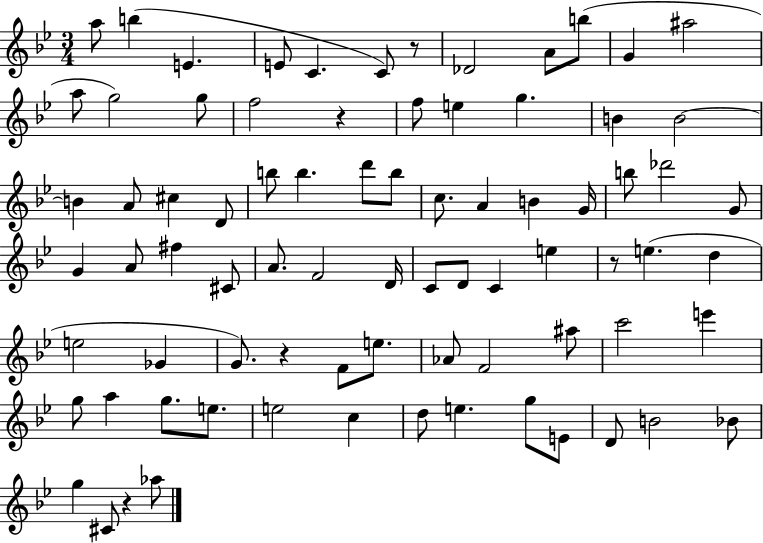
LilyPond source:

{
  \clef treble
  \numericTimeSignature
  \time 3/4
  \key bes \major
  a''8 b''4( e'4. | e'8 c'4. c'8) r8 | des'2 a'8 b''8( | g'4 ais''2 | \break a''8 g''2) g''8 | f''2 r4 | f''8 e''4 g''4. | b'4 b'2~ | \break b'4 a'8 cis''4 d'8 | b''8 b''4. d'''8 b''8 | c''8. a'4 b'4 g'16 | b''8 des'''2 g'8 | \break g'4 a'8 fis''4 cis'8 | a'8. f'2 d'16 | c'8 d'8 c'4 e''4 | r8 e''4.( d''4 | \break e''2 ges'4 | g'8.) r4 f'8 e''8. | aes'8 f'2 ais''8 | c'''2 e'''4 | \break g''8 a''4 g''8. e''8. | e''2 c''4 | d''8 e''4. g''8 e'8 | d'8 b'2 bes'8 | \break g''4 cis'8 r4 aes''8 | \bar "|."
}